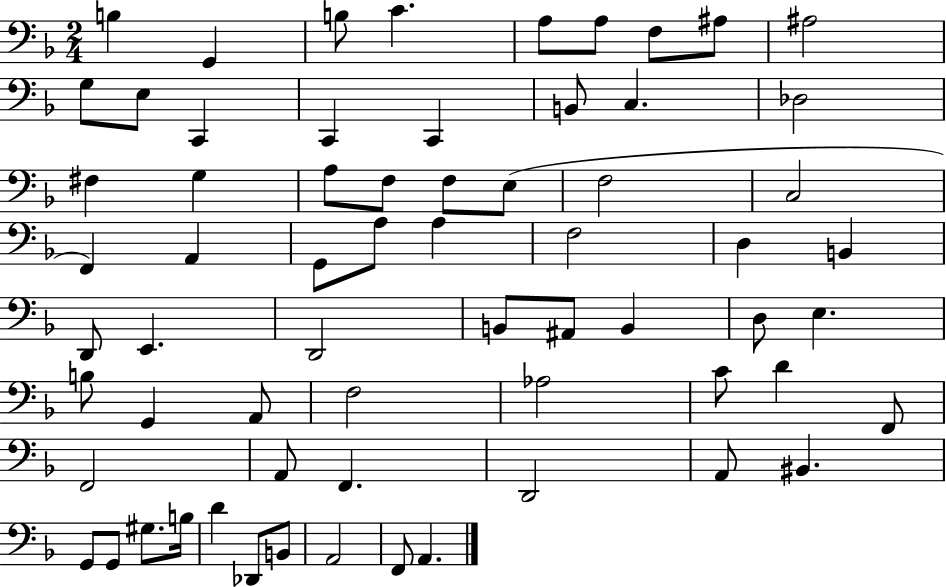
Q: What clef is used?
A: bass